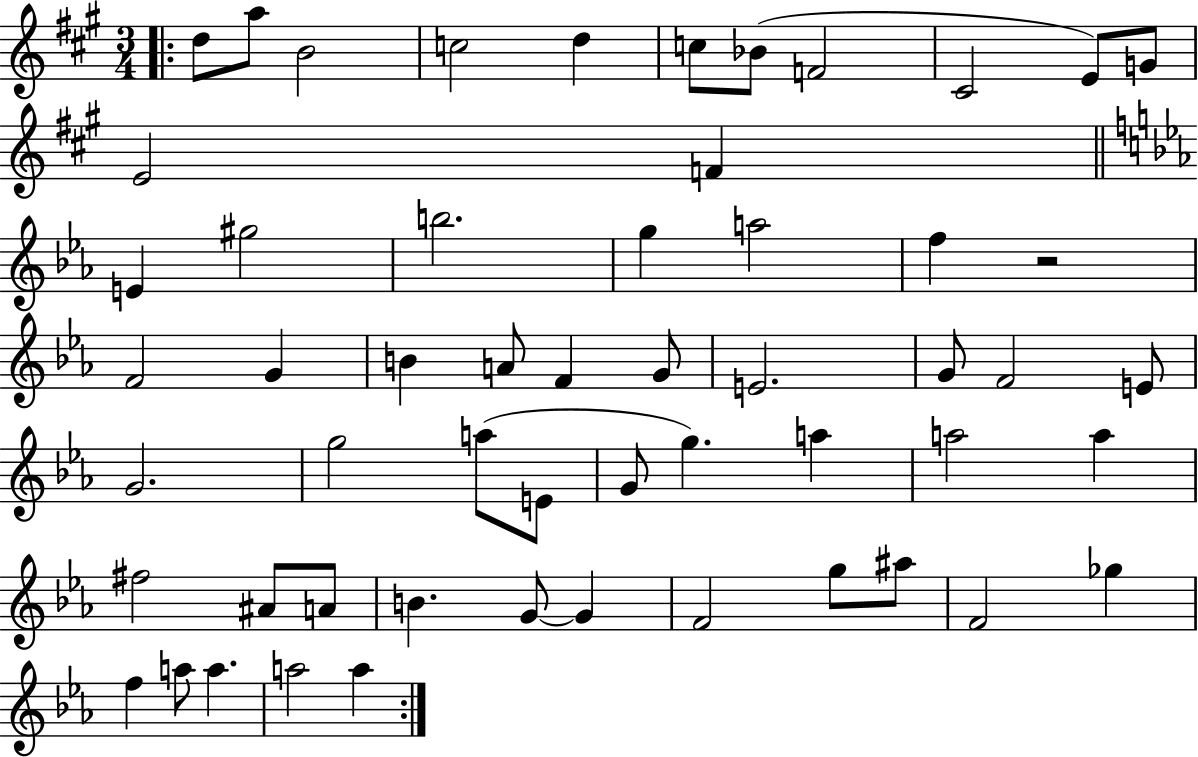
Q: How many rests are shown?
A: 1